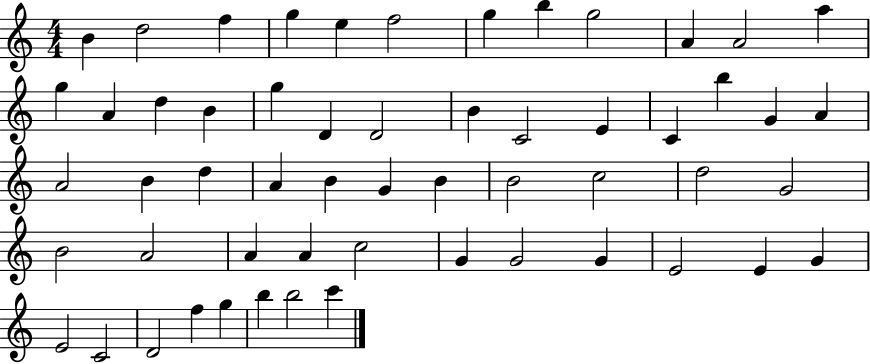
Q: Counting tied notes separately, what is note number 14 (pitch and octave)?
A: A4